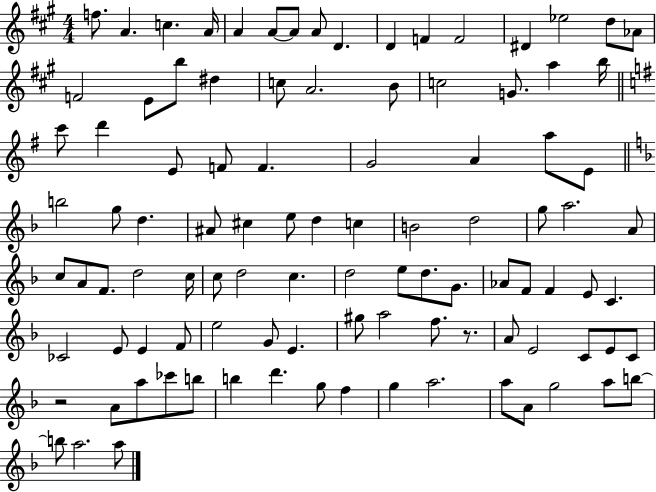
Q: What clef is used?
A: treble